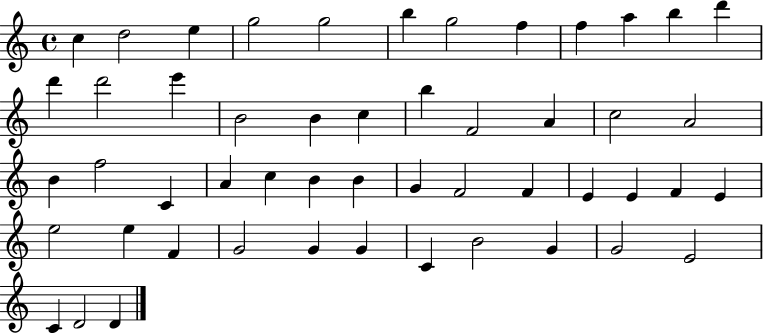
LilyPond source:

{
  \clef treble
  \time 4/4
  \defaultTimeSignature
  \key c \major
  c''4 d''2 e''4 | g''2 g''2 | b''4 g''2 f''4 | f''4 a''4 b''4 d'''4 | \break d'''4 d'''2 e'''4 | b'2 b'4 c''4 | b''4 f'2 a'4 | c''2 a'2 | \break b'4 f''2 c'4 | a'4 c''4 b'4 b'4 | g'4 f'2 f'4 | e'4 e'4 f'4 e'4 | \break e''2 e''4 f'4 | g'2 g'4 g'4 | c'4 b'2 g'4 | g'2 e'2 | \break c'4 d'2 d'4 | \bar "|."
}